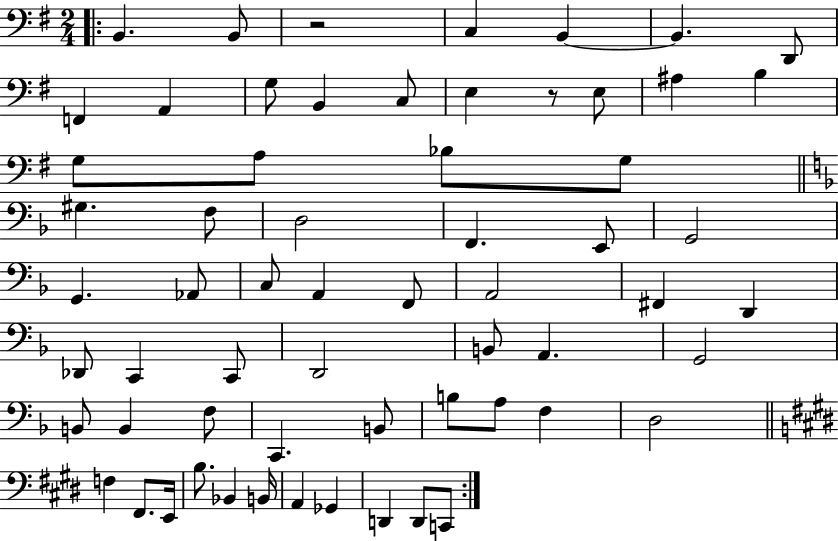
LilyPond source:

{
  \clef bass
  \numericTimeSignature
  \time 2/4
  \key g \major
  \repeat volta 2 { \bar ".|:" b,4. b,8 | r2 | c4 b,4~ | b,4. d,8 | \break f,4 a,4 | g8 b,4 c8 | e4 r8 e8 | ais4 b4 | \break g8 a8 bes8 g8 | \bar "||" \break \key f \major gis4. f8 | d2 | f,4. e,8 | g,2 | \break g,4. aes,8 | c8 a,4 f,8 | a,2 | fis,4 d,4 | \break des,8 c,4 c,8 | d,2 | b,8 a,4. | g,2 | \break b,8 b,4 f8 | c,4. b,8 | b8 a8 f4 | d2 | \break \bar "||" \break \key e \major f4 fis,8. e,16 | b8. bes,4 b,16 | a,4 ges,4 | d,4 d,8 c,8 | \break }
}